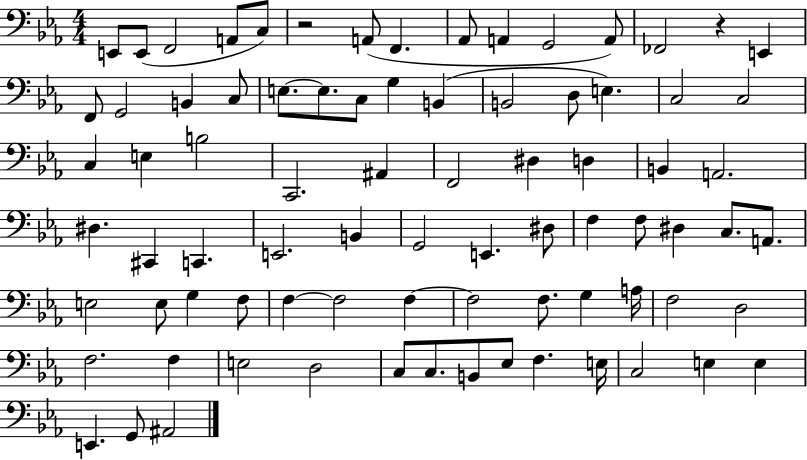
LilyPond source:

{
  \clef bass
  \numericTimeSignature
  \time 4/4
  \key ees \major
  e,8 e,8( f,2 a,8 c8) | r2 a,8( f,4. | aes,8 a,4 g,2 a,8) | fes,2 r4 e,4 | \break f,8 g,2 b,4 c8 | e8.~ e8. c8 g4 b,4( | b,2 d8 e4.) | c2 c2 | \break c4 e4 b2 | c,2. ais,4 | f,2 dis4 d4 | b,4 a,2. | \break dis4. cis,4 c,4. | e,2. b,4 | g,2 e,4. dis8 | f4 f8 dis4 c8. a,8. | \break e2 e8 g4 f8 | f4~ f2 f4~ | f2 f8. g4 a16 | f2 d2 | \break f2. f4 | e2 d2 | c8 c8. b,8 ees8 f4. e16 | c2 e4 e4 | \break e,4. g,8 ais,2 | \bar "|."
}